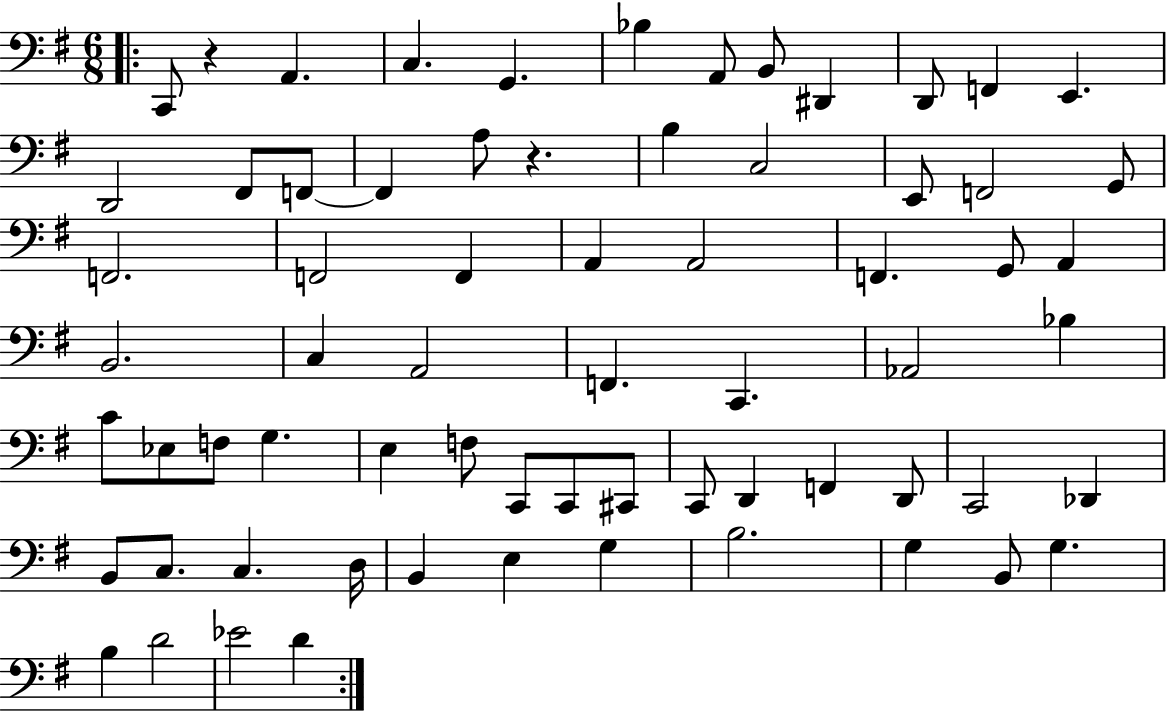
C2/e R/q A2/q. C3/q. G2/q. Bb3/q A2/e B2/e D#2/q D2/e F2/q E2/q. D2/h F#2/e F2/e F2/q A3/e R/q. B3/q C3/h E2/e F2/h G2/e F2/h. F2/h F2/q A2/q A2/h F2/q. G2/e A2/q B2/h. C3/q A2/h F2/q. C2/q. Ab2/h Bb3/q C4/e Eb3/e F3/e G3/q. E3/q F3/e C2/e C2/e C#2/e C2/e D2/q F2/q D2/e C2/h Db2/q B2/e C3/e. C3/q. D3/s B2/q E3/q G3/q B3/h. G3/q B2/e G3/q. B3/q D4/h Eb4/h D4/q